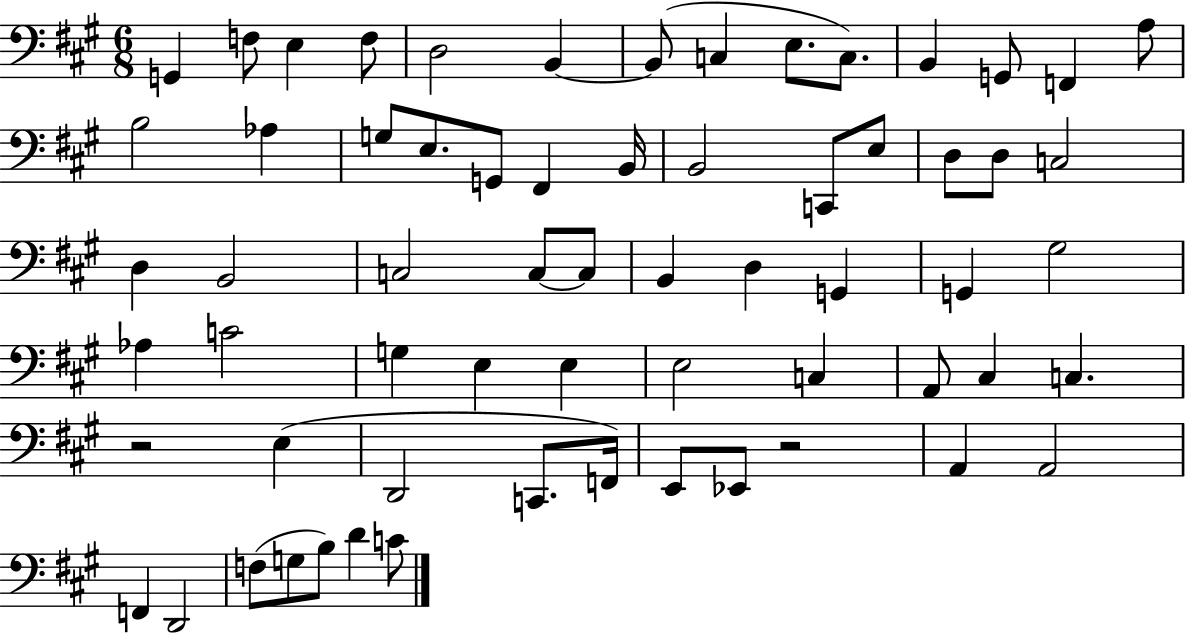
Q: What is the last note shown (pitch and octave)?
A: C4